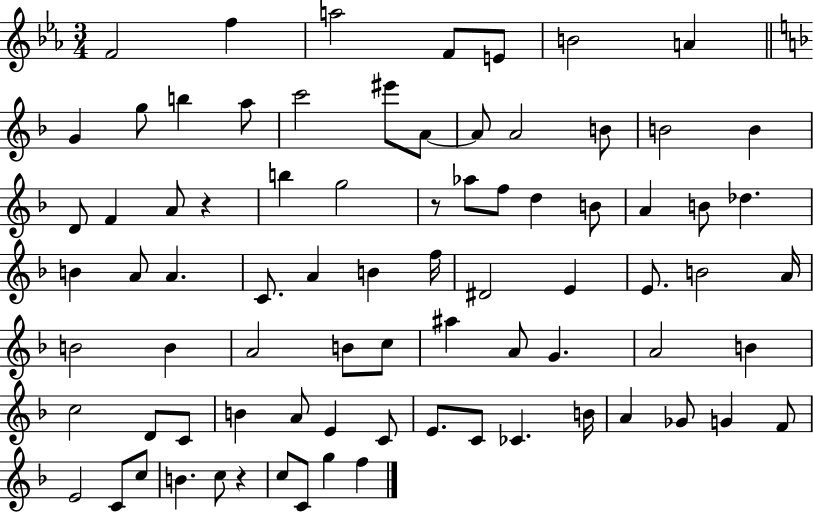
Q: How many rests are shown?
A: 3